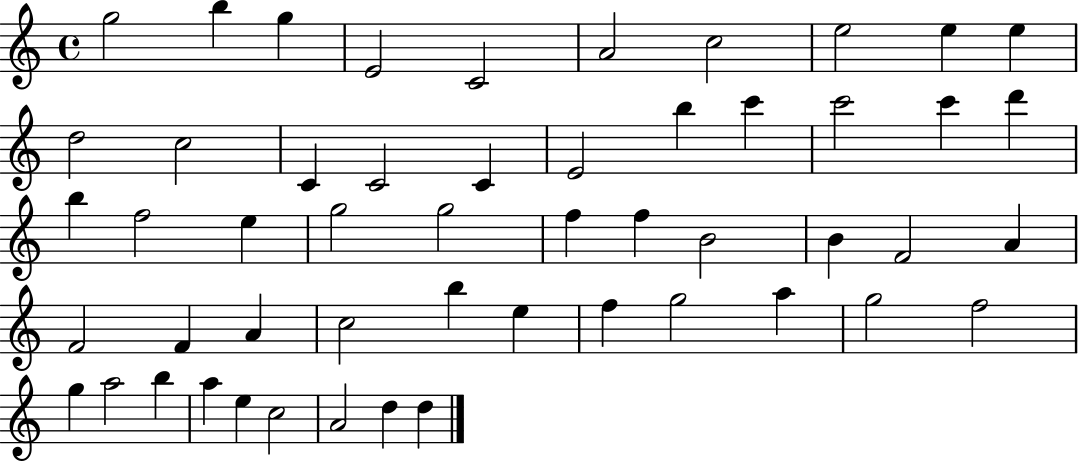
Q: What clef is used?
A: treble